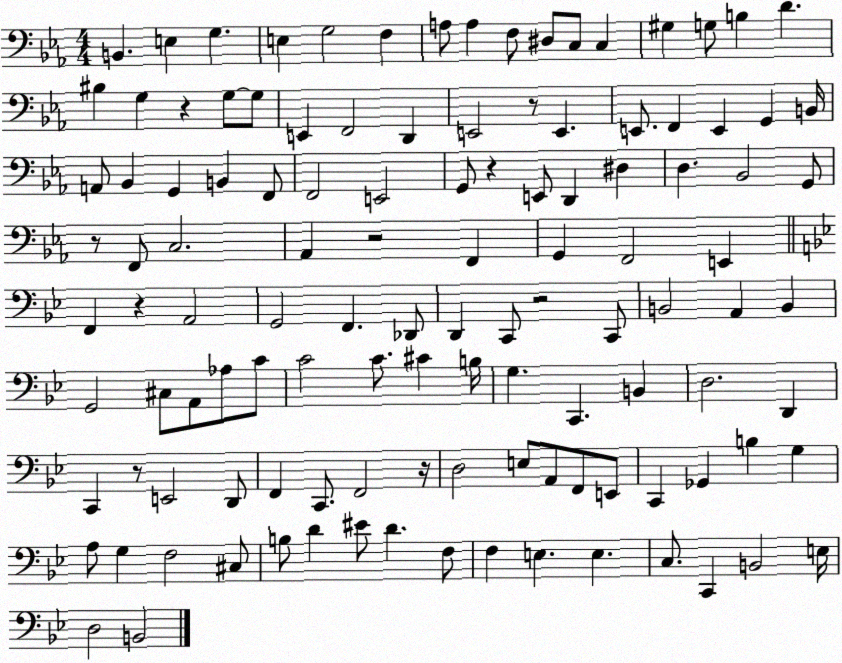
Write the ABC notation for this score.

X:1
T:
M:4/4
L:1/8
K:Eb clef=bass
=B,,3 =E,2 G,3 | =E,2 G,4 F,2 | =A, =A,2 F, ^D, C, C,2 | ^G,2 =G, =B,2 D3 |
^B,2 G,2 z2 G,- G, | =E,,2 F,,4 D,,2 | =E,,4 z =E,,3 | =E,,3/2 F,,2 =E,,2 G,,2 =B,,/2 |
=A,, B,,2 G,,2 =B,,2 F,, | F,,4 =E,,4 | G,, z2 =E,, D,,2 ^D,2 | D,3 B,,4 G,, |
z F,, C,6 | A,,2 z4 F,,2 | G,,2 F,,4 =E,,2 ||
K:Gm clef=bass
F,,2 z2 A,,4 | G,,4 F,,3 _D,, | D,,2 C,, z4 C,, | =B,,4 A,,2 =B,,2 |
G,,4 ^C, A,, _A, =C | C4 C3/2 ^C2 =B,/2 | G,3 C,,3 =B,,2 | D,6 D,,2 |
C,,2 z =E,,4 D,, | F,,2 C,,3/2 F,,4 z/2 | D,4 =E, A,, F,, =E,, | C,,2 _G,,2 =B,2 =G,2 |
A, G,2 F,4 ^C, | =B, D2 ^E D3 F, | F,2 =E,3 =E,3 | C,3/2 C,,2 =B,,4 =E,/2 |
D,4 =B,,4 |]